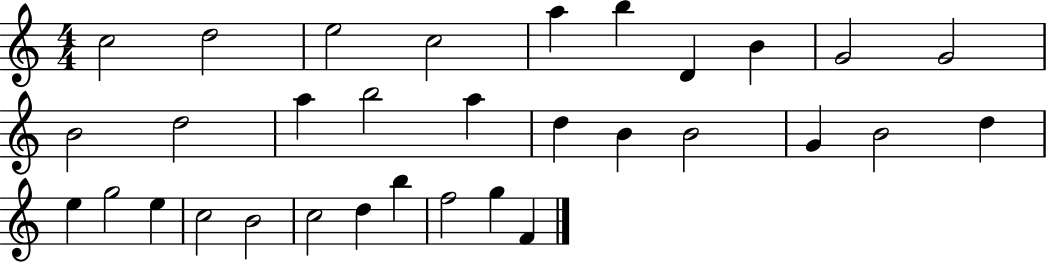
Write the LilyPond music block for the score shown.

{
  \clef treble
  \numericTimeSignature
  \time 4/4
  \key c \major
  c''2 d''2 | e''2 c''2 | a''4 b''4 d'4 b'4 | g'2 g'2 | \break b'2 d''2 | a''4 b''2 a''4 | d''4 b'4 b'2 | g'4 b'2 d''4 | \break e''4 g''2 e''4 | c''2 b'2 | c''2 d''4 b''4 | f''2 g''4 f'4 | \break \bar "|."
}